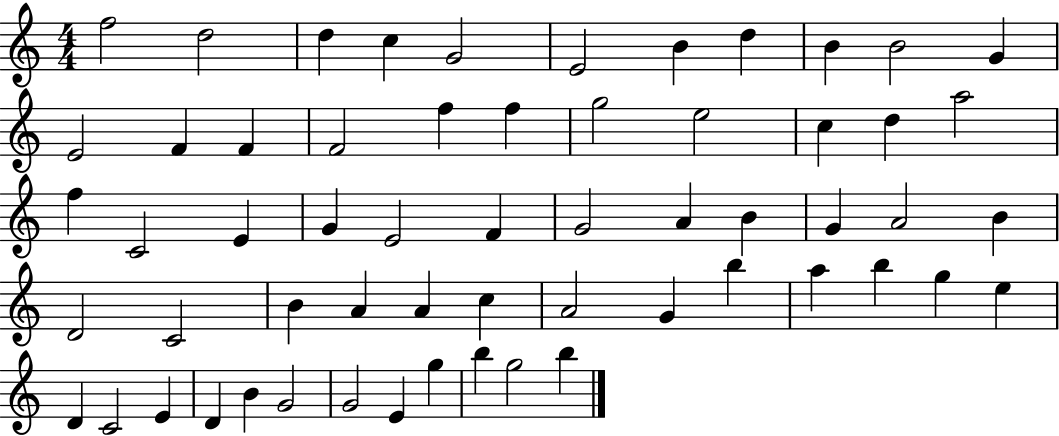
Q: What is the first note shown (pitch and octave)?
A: F5